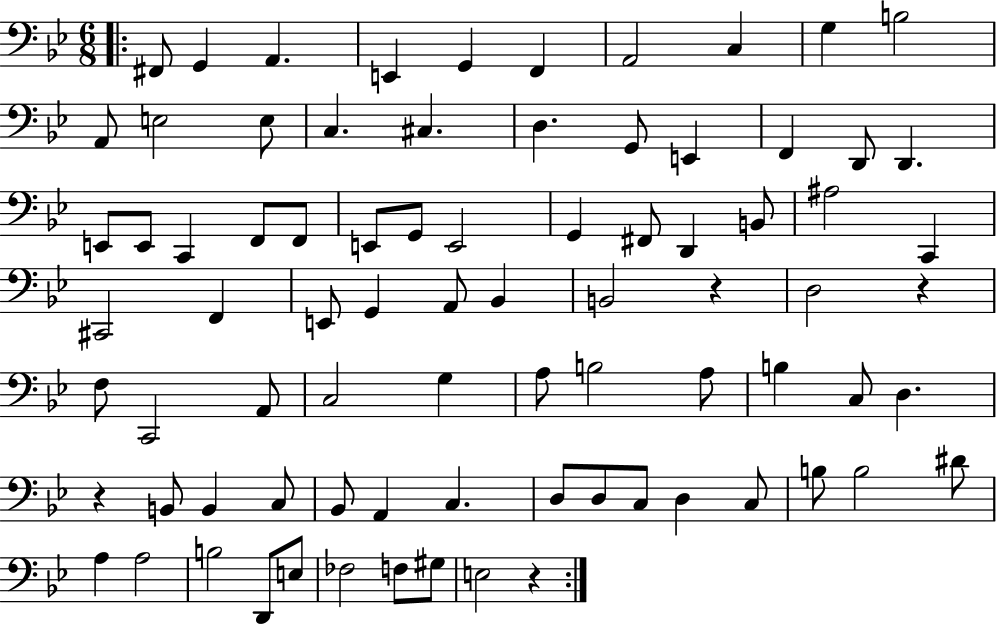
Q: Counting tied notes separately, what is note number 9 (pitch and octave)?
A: G3